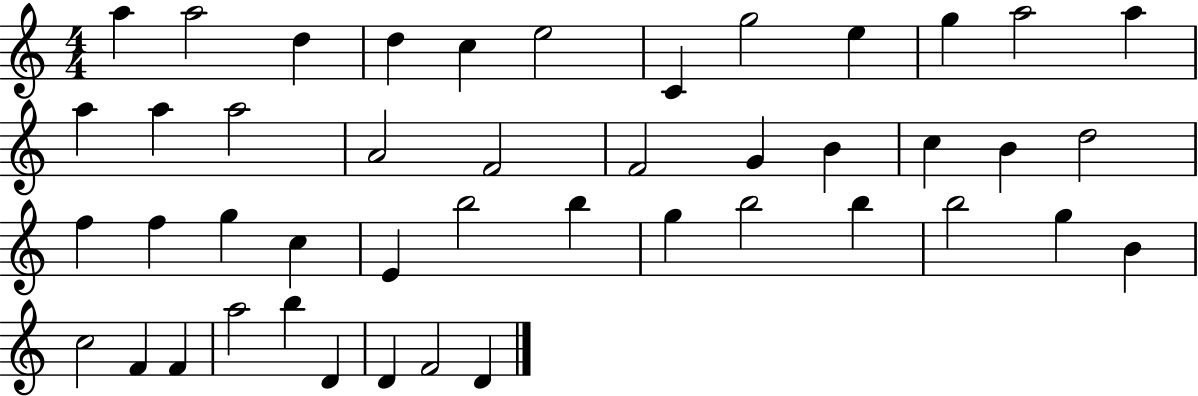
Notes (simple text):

A5/q A5/h D5/q D5/q C5/q E5/h C4/q G5/h E5/q G5/q A5/h A5/q A5/q A5/q A5/h A4/h F4/h F4/h G4/q B4/q C5/q B4/q D5/h F5/q F5/q G5/q C5/q E4/q B5/h B5/q G5/q B5/h B5/q B5/h G5/q B4/q C5/h F4/q F4/q A5/h B5/q D4/q D4/q F4/h D4/q